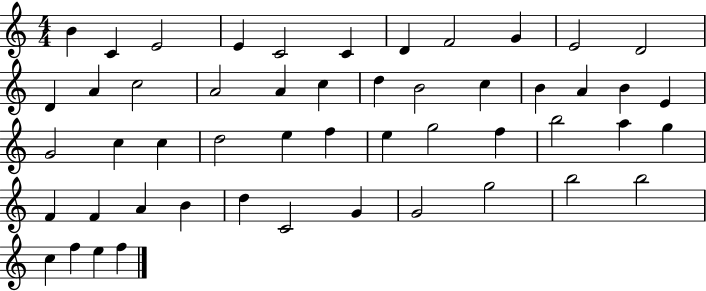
B4/q C4/q E4/h E4/q C4/h C4/q D4/q F4/h G4/q E4/h D4/h D4/q A4/q C5/h A4/h A4/q C5/q D5/q B4/h C5/q B4/q A4/q B4/q E4/q G4/h C5/q C5/q D5/h E5/q F5/q E5/q G5/h F5/q B5/h A5/q G5/q F4/q F4/q A4/q B4/q D5/q C4/h G4/q G4/h G5/h B5/h B5/h C5/q F5/q E5/q F5/q